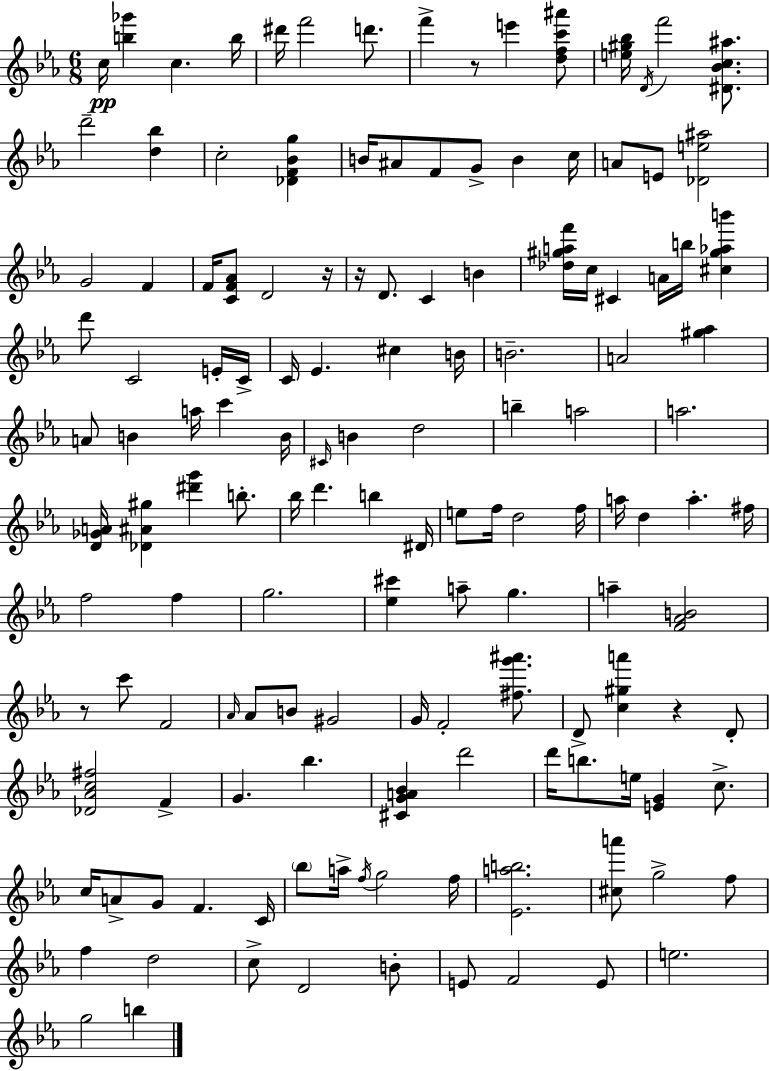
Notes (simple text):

C5/s [B5,Gb6]/q C5/q. B5/s D#6/s F6/h D6/e. F6/q R/e E6/q [D5,F5,C6,A#6]/e [E5,G#5,Bb5]/s {D4/s} F6/h [D#4,Bb4,C5,A#5]/e. D6/h [D5,Bb5]/q C5/h [Db4,F4,Bb4,G5]/q B4/s A#4/e F4/e G4/e B4/q C5/s A4/e E4/e [Db4,E5,A#5]/h G4/h F4/q F4/s [C4,F4,Ab4]/e D4/h R/s R/s D4/e. C4/q B4/q [Db5,G#5,A5,F6]/s C5/s C#4/q A4/s B5/s [C#5,G#5,Ab5,B6]/q D6/e C4/h E4/s C4/s C4/s Eb4/q. C#5/q B4/s B4/h. A4/h [G#5,Ab5]/q A4/e B4/q A5/s C6/q B4/s {C#4/s} B4/q D5/h B5/q A5/h A5/h. [D4,Gb4,A4]/s [Db4,A#4,G#5]/q [D#6,G6]/q B5/e. Bb5/s D6/q. B5/q D#4/s E5/e F5/s D5/h F5/s A5/s D5/q A5/q. F#5/s F5/h F5/q G5/h. [Eb5,C#6]/q A5/e G5/q. A5/q [F4,Ab4,B4]/h R/e C6/e F4/h {Ab4/s} Ab4/e B4/e G#4/h G4/s F4/h [F#5,G6,A#6]/e. D4/e [C5,G#5,A6]/q R/q D4/e [Db4,Ab4,C5,F#5]/h F4/q G4/q. Bb5/q. [C#4,G4,A4,Bb4]/q D6/h D6/s B5/e. E5/s [E4,G4]/q C5/e. C5/s A4/e G4/e F4/q. C4/s Bb5/e A5/s {F5/s} G5/h F5/s [Eb4,A5,B5]/h. [C#5,A6]/e G5/h F5/e F5/q D5/h C5/e D4/h B4/e E4/e F4/h E4/e E5/h. G5/h B5/q